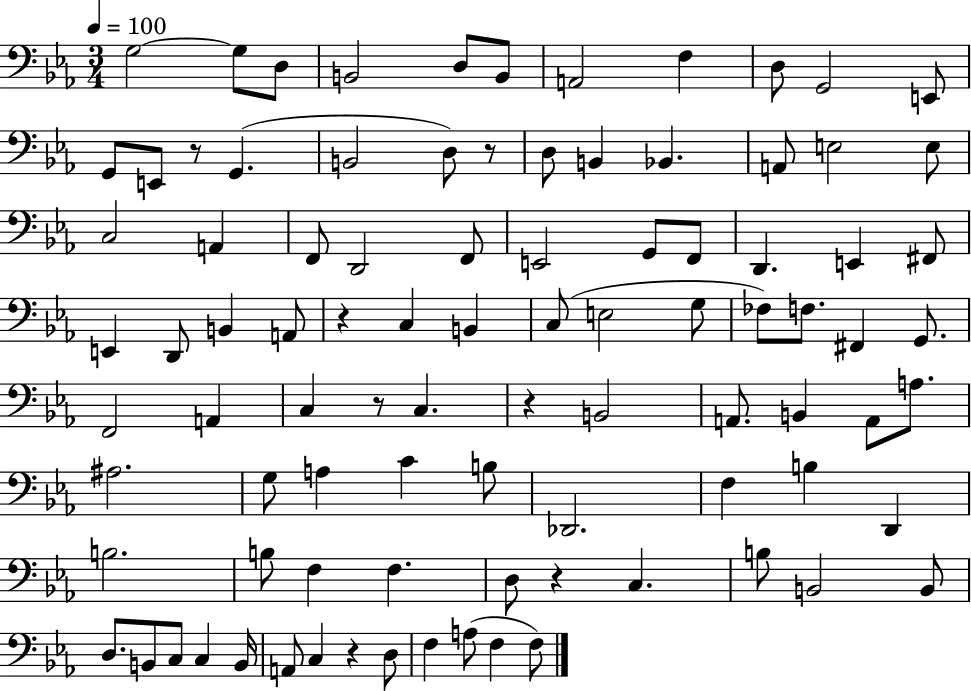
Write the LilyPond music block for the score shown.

{
  \clef bass
  \numericTimeSignature
  \time 3/4
  \key ees \major
  \tempo 4 = 100
  g2~ g8 d8 | b,2 d8 b,8 | a,2 f4 | d8 g,2 e,8 | \break g,8 e,8 r8 g,4.( | b,2 d8) r8 | d8 b,4 bes,4. | a,8 e2 e8 | \break c2 a,4 | f,8 d,2 f,8 | e,2 g,8 f,8 | d,4. e,4 fis,8 | \break e,4 d,8 b,4 a,8 | r4 c4 b,4 | c8( e2 g8 | fes8) f8. fis,4 g,8. | \break f,2 a,4 | c4 r8 c4. | r4 b,2 | a,8. b,4 a,8 a8. | \break ais2. | g8 a4 c'4 b8 | des,2. | f4 b4 d,4 | \break b2. | b8 f4 f4. | d8 r4 c4. | b8 b,2 b,8 | \break d8. b,8 c8 c4 b,16 | a,8 c4 r4 d8 | f4 a8( f4 f8) | \bar "|."
}